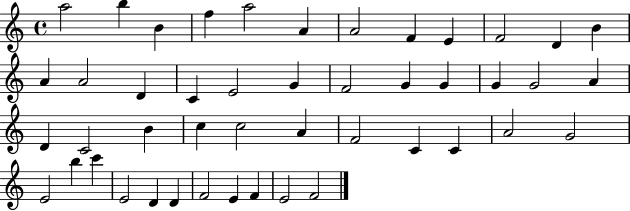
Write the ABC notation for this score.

X:1
T:
M:C
L:1/8
K:C
a4 b2 B2 | f2 a4 A2 | A4 F2 E2 | F4 D2 B2 |
A2 A4 D2 | C2 E4 G2 | F4 G2 G2 | G2 G4 A2 |
D2 C4 B2 | c2 c4 A2 | F4 C2 C2 | A4 G4 |
E4 b2 c'2 | E4 D2 D2 | F4 E2 F2 | E4 F4 |]